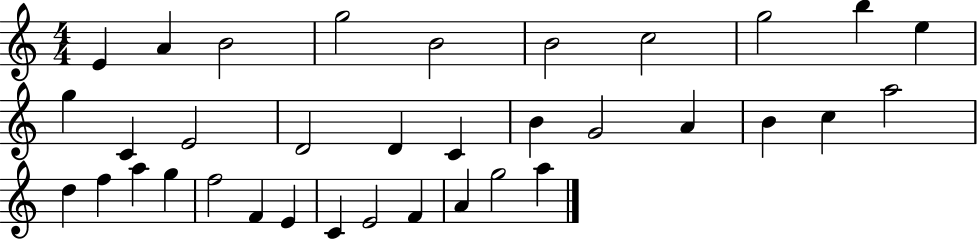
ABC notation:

X:1
T:
M:4/4
L:1/8
K:C
E2 A2 B4 | g4 B4 | B4 c4 | g4 b2 e2 |
g2 C2 E4 | D4 D2 C2 | B2 G4 A2 | B2 c2 a4 |
d2 f2 a2 g2 | f4 F2 E2 | C2 E4 F2 | A2 g4 a2 |]